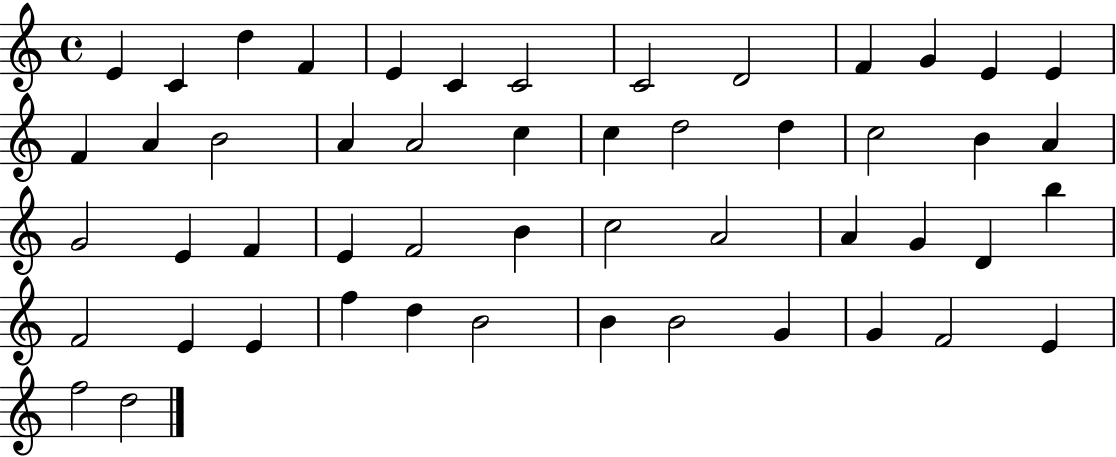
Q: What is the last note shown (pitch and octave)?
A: D5